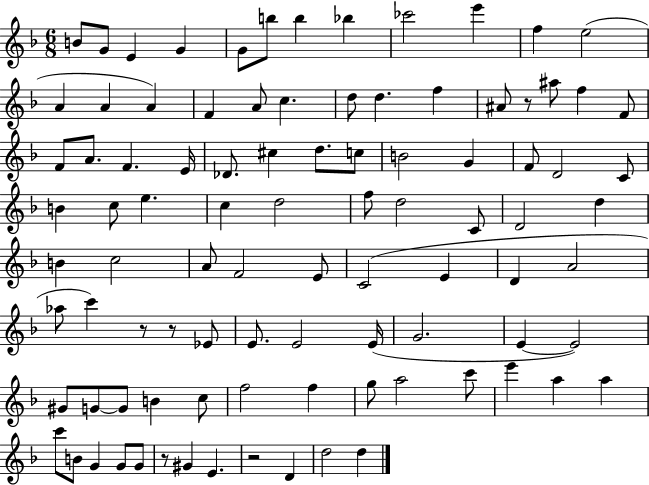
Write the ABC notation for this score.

X:1
T:
M:6/8
L:1/8
K:F
=B G E2 G2 | G =b =b2 _b2 | _c'4 e'2 | f2 (e4 |
A2 A2 A2) | F2 A c3 | d d3 f2 | ^A z ^a f2 F |
F A3/2 F3 E/2 | _D3/2 ^c2 =d3/2 =c | =B4 G2 | F D4 C |
=B2 c e3 | c2 d4 | f d4 C | D4 d2 |
=B2 c4 | A F4 E | (C4 E2 | D2 A4 |
_a c'2) z z _E | E3/2 E4 (E/2 | G6 | E2- E4) |
^G =G- =G =B2 c | f4 f2 | g a4 c' | e'2 a2 a2 |
c' =B G2 G G | z ^G2 E3 | z4 D2 | d4 d2 |]